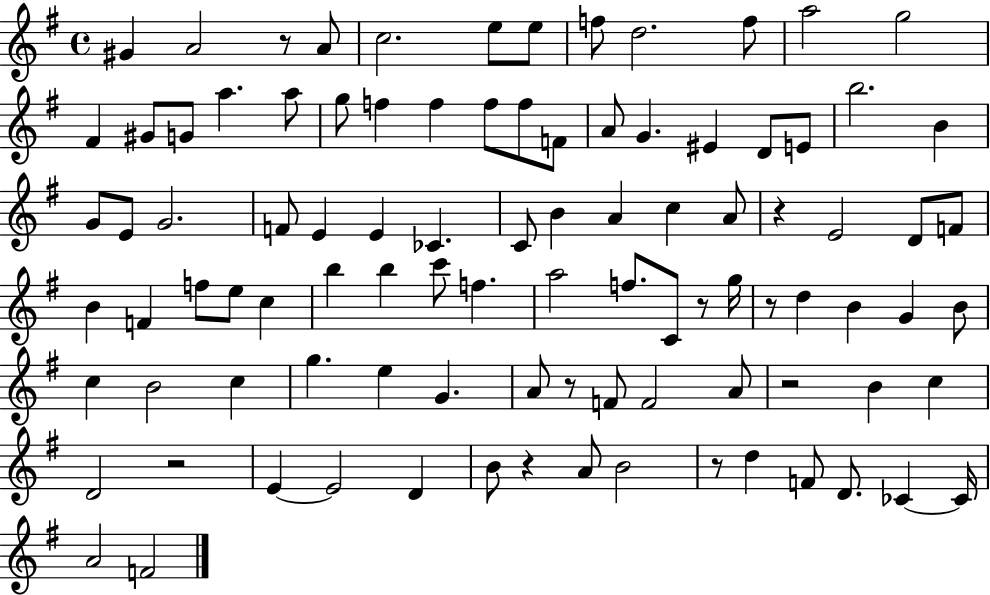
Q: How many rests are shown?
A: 9